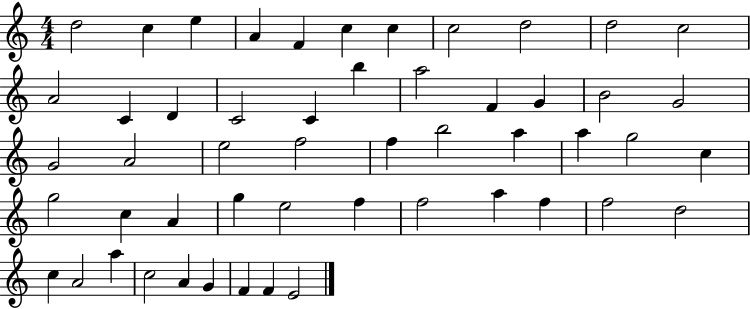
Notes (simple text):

D5/h C5/q E5/q A4/q F4/q C5/q C5/q C5/h D5/h D5/h C5/h A4/h C4/q D4/q C4/h C4/q B5/q A5/h F4/q G4/q B4/h G4/h G4/h A4/h E5/h F5/h F5/q B5/h A5/q A5/q G5/h C5/q G5/h C5/q A4/q G5/q E5/h F5/q F5/h A5/q F5/q F5/h D5/h C5/q A4/h A5/q C5/h A4/q G4/q F4/q F4/q E4/h